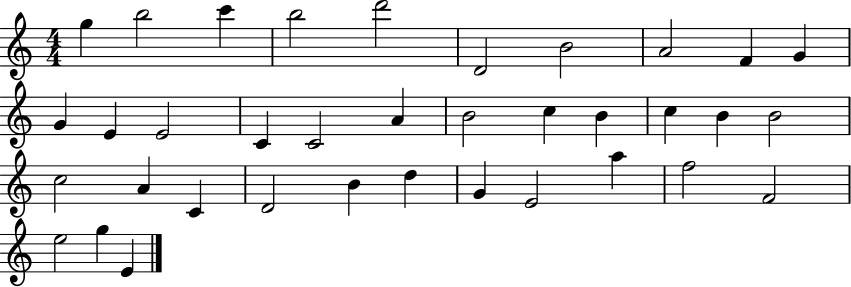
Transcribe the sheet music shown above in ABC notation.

X:1
T:
M:4/4
L:1/8
K:C
g2 b4 c'2 | b4 d'4 | D4 B4 | A4 F2 G2 |
G2 E2 E4 | C2 C4 A2 | B4 c2 B2 | c2 B2 B4 |
c4 A2 C2 | D4 B2 d2 | G2 E4 a2 | f4 F4 |
e4 g2 E2 |]